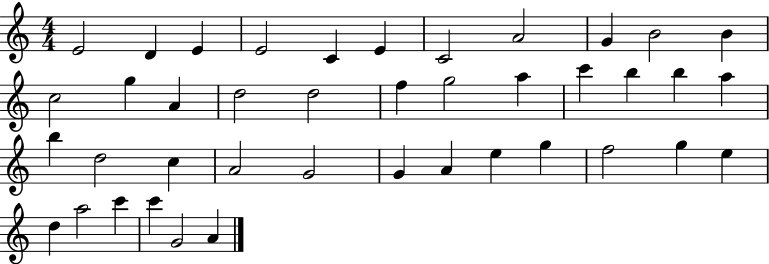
E4/h D4/q E4/q E4/h C4/q E4/q C4/h A4/h G4/q B4/h B4/q C5/h G5/q A4/q D5/h D5/h F5/q G5/h A5/q C6/q B5/q B5/q A5/q B5/q D5/h C5/q A4/h G4/h G4/q A4/q E5/q G5/q F5/h G5/q E5/q D5/q A5/h C6/q C6/q G4/h A4/q